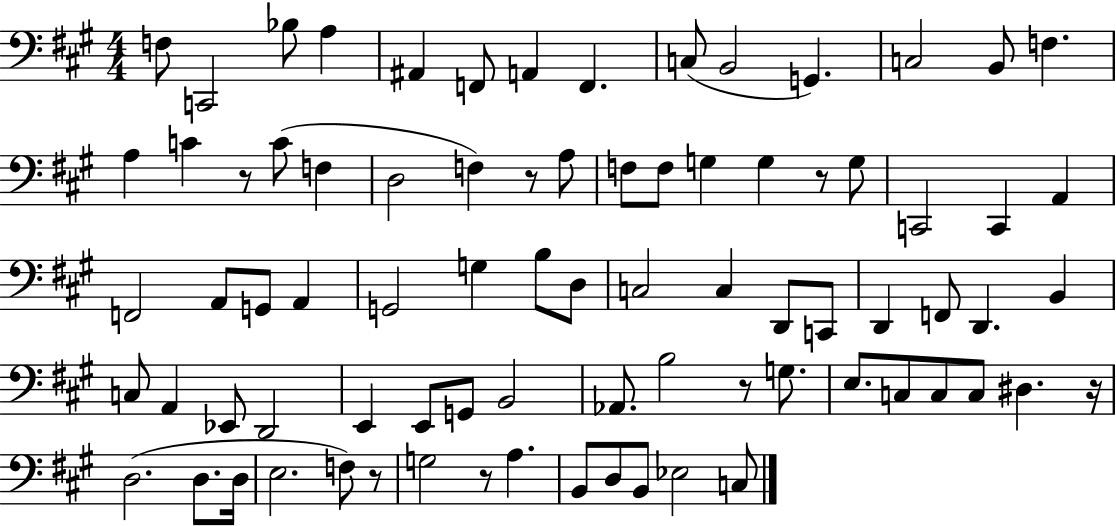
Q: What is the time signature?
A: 4/4